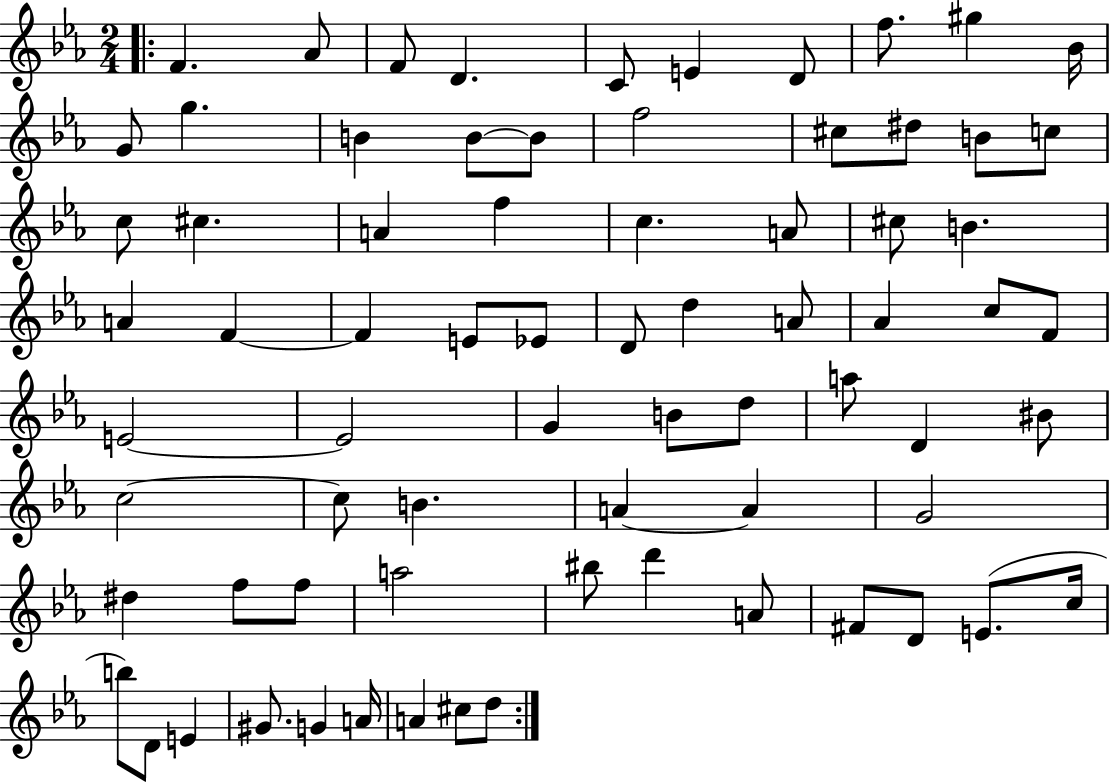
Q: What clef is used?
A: treble